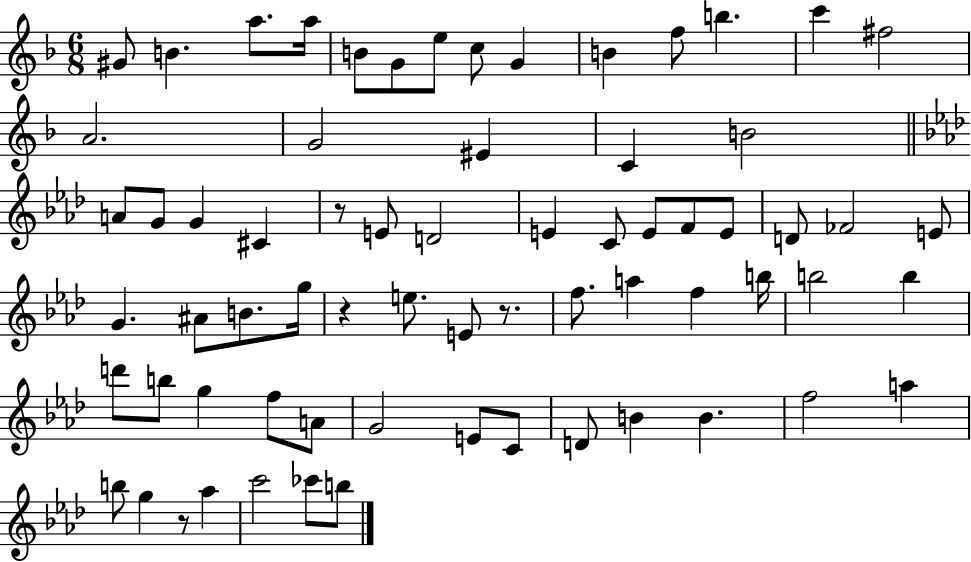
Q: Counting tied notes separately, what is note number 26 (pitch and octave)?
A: E4